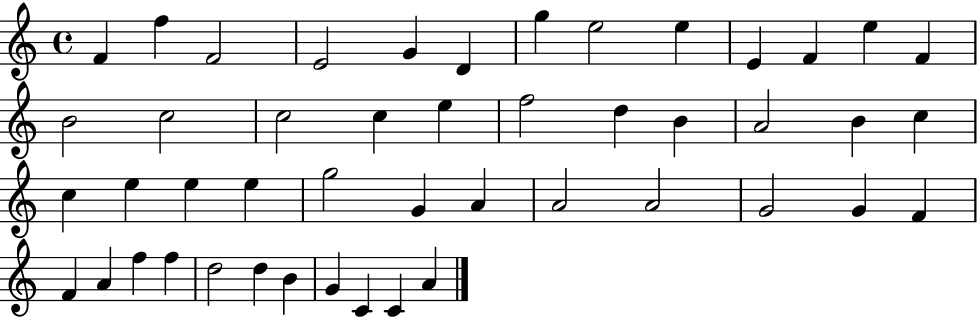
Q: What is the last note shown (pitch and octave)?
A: A4